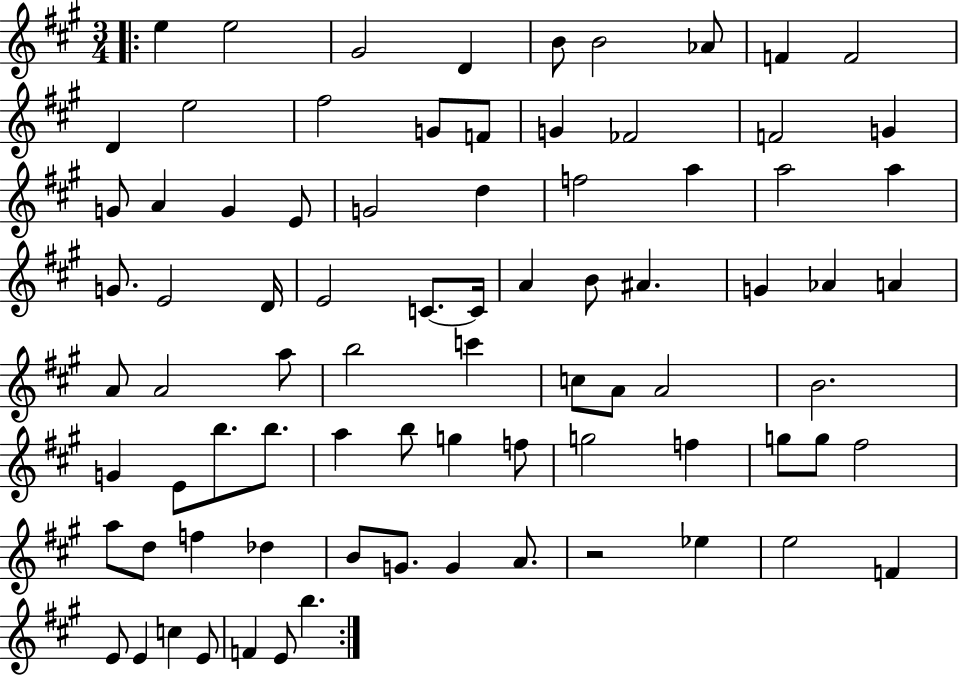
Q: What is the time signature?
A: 3/4